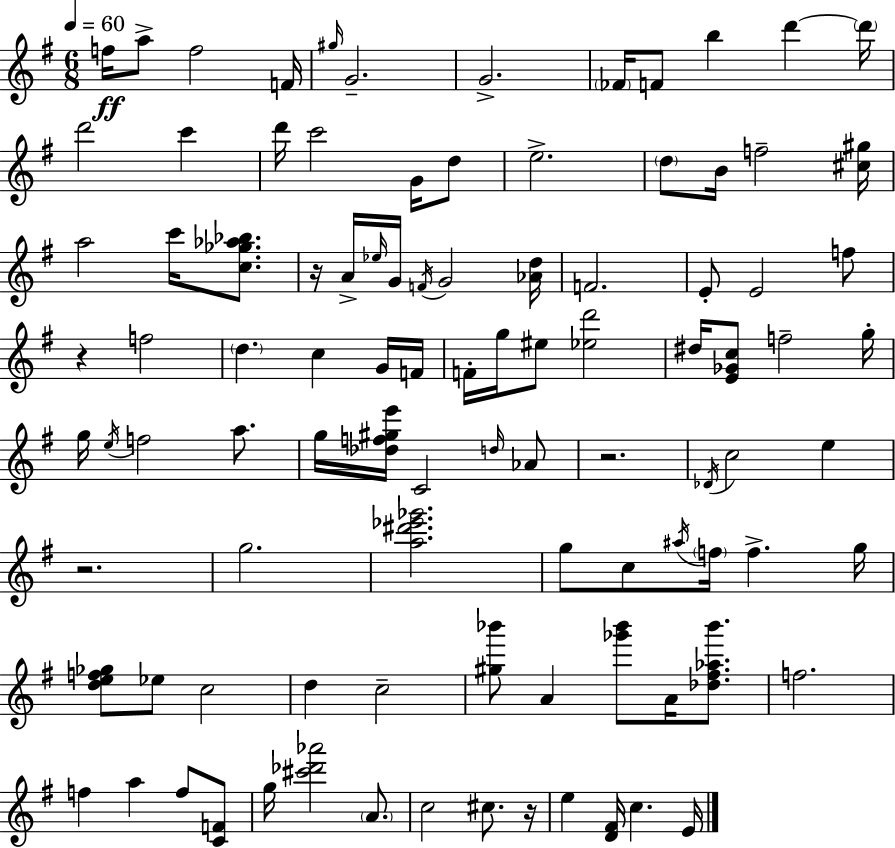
X:1
T:
M:6/8
L:1/8
Q:1/4=60
K:Em
!ff!=f/2 !accent!a =f4 =F/2 | {^g/2} !tenuto!=G6 | !accent!G6 | _F/2 =F b2 d'2- d'/2 |
d'4 c'2 | d'/2 c'4 G/2 d | !accent!e6 | d B/2 !tenuto!=f4 [^c^g]/2 |
a4 c'/2 [c_g_a_b]3/2 | z/2 !accent!A/2 {_e/2} G/2 {/=F/2} G4 [_Ad]/2 | =F6 | .E E4 =f |
z2 =f4 | d3 c2 G/2 =F/2 | .=F/2 g/2 ^e [_ed']4 | ^d/2 [E_Gc] !tenuto!=f4 .=g/2 |
g/2 {/e/2} =f4 a3/2 | g/2 [_d=f^ge']/2 C4 {=d/2} _A | z6 | {/_D/2} c4 e2 |
z6 | g6 | [a^d'_e'_g']6 | g c {/^a/2} =f/2 !accent!=f3 g/2 |
[de=f_g] _e c4 | d2 !tenuto!c4 | [^g_b'] A2 [_g'_b'] A/2 [_df_a_b']3/2 | =f6 |
=f2 a2 =f [C=F] | g/2 [^c'_d'_a']4 =A3/2 | c4 ^c3/2 z/2 | e2 [DF]/2 c3 E/2 |]